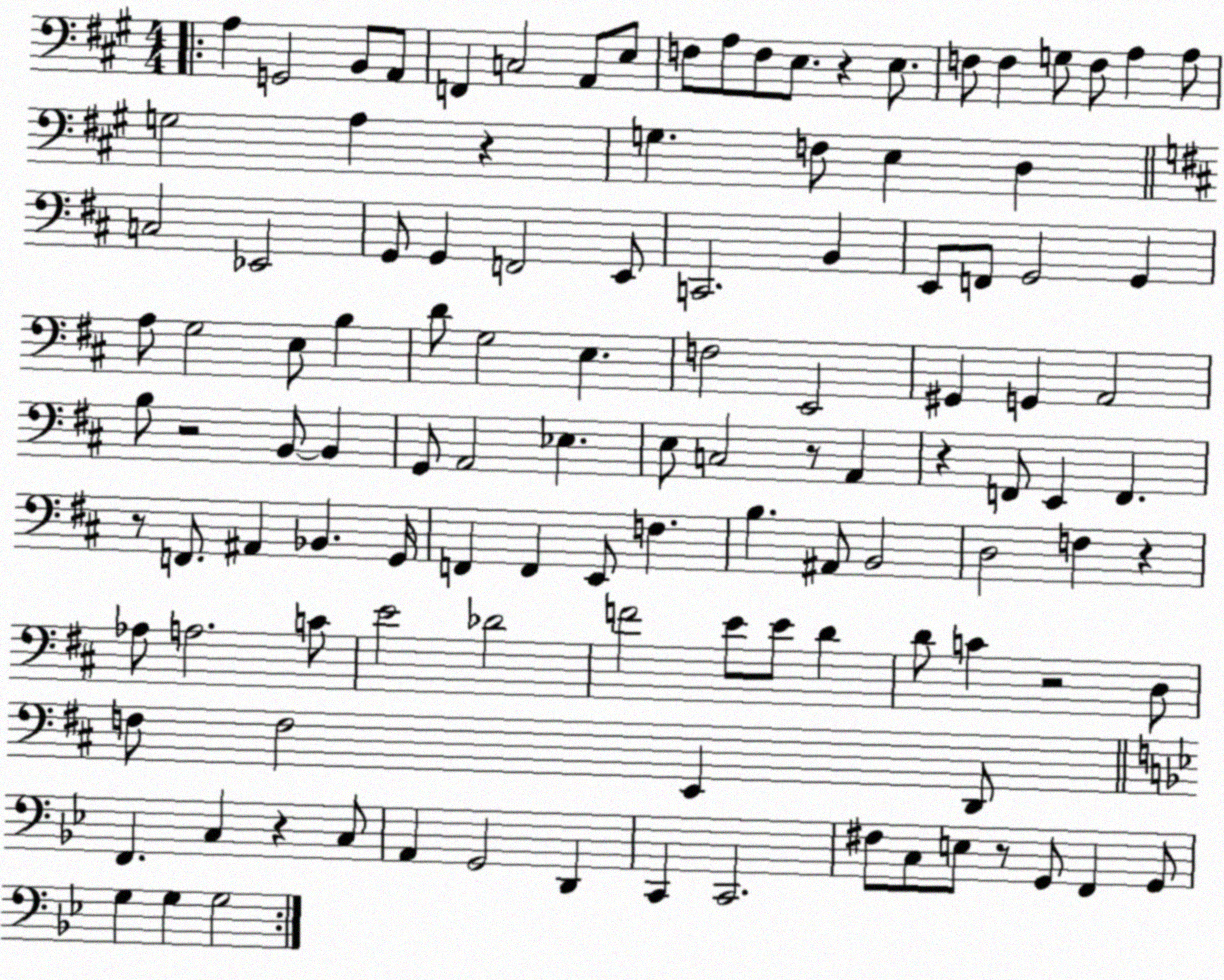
X:1
T:
M:4/4
L:1/8
K:A clef=bass
|: A,2 =G,,4 B,, A,, | =F,,2 =C,4 A,, E, | =F, A, =F, E,3/2 z2 E,3/2 | =F, =F,2 =G, =F, A,2 A, |
=G,4 A,2 z2 | =G,3 =F, E,2 D,2 ||
K:D clef=bass
=C,4 _E,,4 | G,, G,,2 =F,,4 E,, | =C,,6 B,,2 | E,, =F,, G,,4 G,,2 |
A, G,4 E, B,2 | D G,4 E,3 | =F,4 E,,4 | ^G,,2 =G,,2 A,,4 |
B, z4 B,,- B,,2 | G,, A,,4 _E,3 | E, =C,4 z A,,2 | z2 =F,, E,,2 =F,,3 |
z =F,,3/2 ^A,,2 _B,,3 G,,/2 | =F,,2 =F,,2 E,, =F,3 | B,3 ^A,, B,,4 | D,4 =F,2 z2 |
_A, =A,6 =C | E4 _D4 | =F4 E E D2 | D =C2 z4 D, |
=F, =F,4 E,,2 D,, ||
K:Bb clef=bass
F,,3 C,2 z2 C, | A,,2 G,,4 D,,2 | C,,2 C,,6 | ^F, C, =E, z G,, =F,,2 G,, |
G,2 G,2 G,4 :|